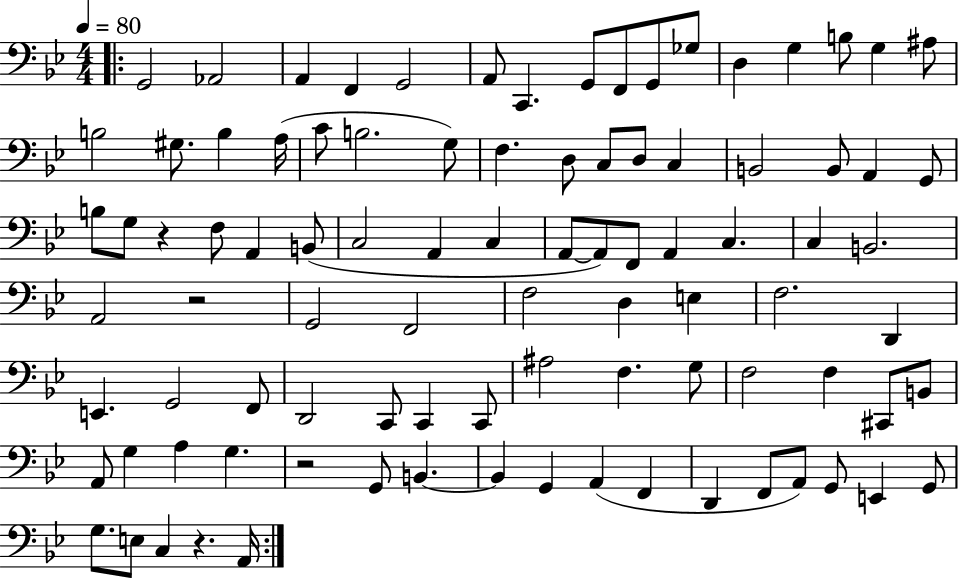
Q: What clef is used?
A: bass